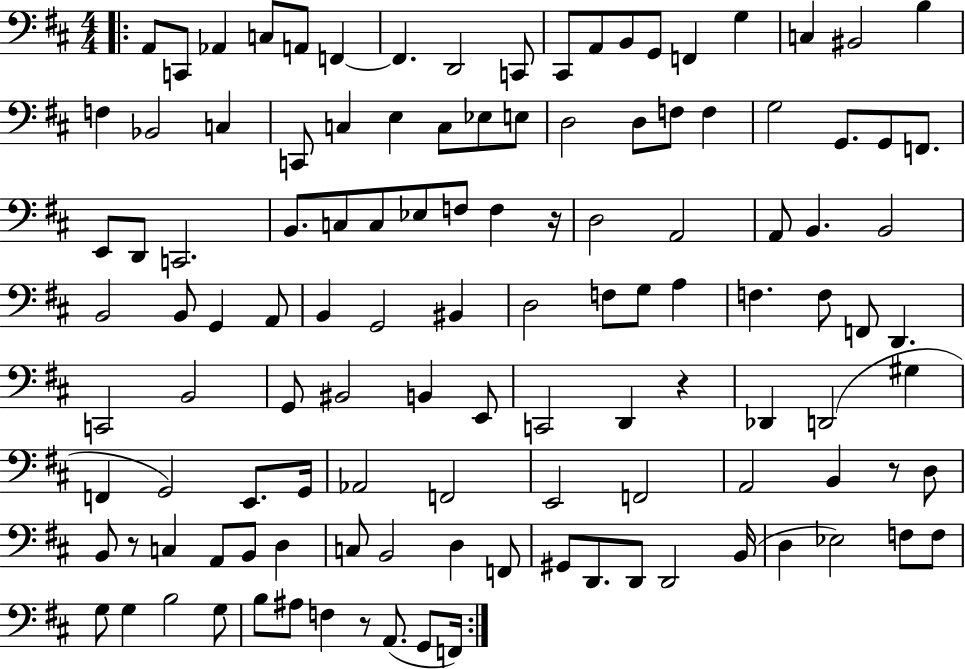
A2/e C2/e Ab2/q C3/e A2/e F2/q F2/q. D2/h C2/e C#2/e A2/e B2/e G2/e F2/q G3/q C3/q B#2/h B3/q F3/q Bb2/h C3/q C2/e C3/q E3/q C3/e Eb3/e E3/e D3/h D3/e F3/e F3/q G3/h G2/e. G2/e F2/e. E2/e D2/e C2/h. B2/e. C3/e C3/e Eb3/e F3/e F3/q R/s D3/h A2/h A2/e B2/q. B2/h B2/h B2/e G2/q A2/e B2/q G2/h B#2/q D3/h F3/e G3/e A3/q F3/q. F3/e F2/e D2/q. C2/h B2/h G2/e B#2/h B2/q E2/e C2/h D2/q R/q Db2/q D2/h G#3/q F2/q G2/h E2/e. G2/s Ab2/h F2/h E2/h F2/h A2/h B2/q R/e D3/e B2/e R/e C3/q A2/e B2/e D3/q C3/e B2/h D3/q F2/e G#2/e D2/e. D2/e D2/h B2/s D3/q Eb3/h F3/e F3/e G3/e G3/q B3/h G3/e B3/e A#3/e F3/q R/e A2/e. G2/e F2/s